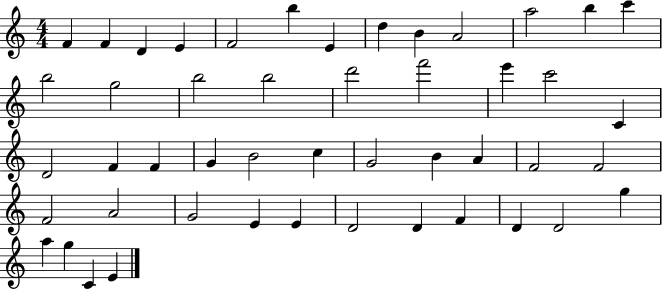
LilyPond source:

{
  \clef treble
  \numericTimeSignature
  \time 4/4
  \key c \major
  f'4 f'4 d'4 e'4 | f'2 b''4 e'4 | d''4 b'4 a'2 | a''2 b''4 c'''4 | \break b''2 g''2 | b''2 b''2 | d'''2 f'''2 | e'''4 c'''2 c'4 | \break d'2 f'4 f'4 | g'4 b'2 c''4 | g'2 b'4 a'4 | f'2 f'2 | \break f'2 a'2 | g'2 e'4 e'4 | d'2 d'4 f'4 | d'4 d'2 g''4 | \break a''4 g''4 c'4 e'4 | \bar "|."
}